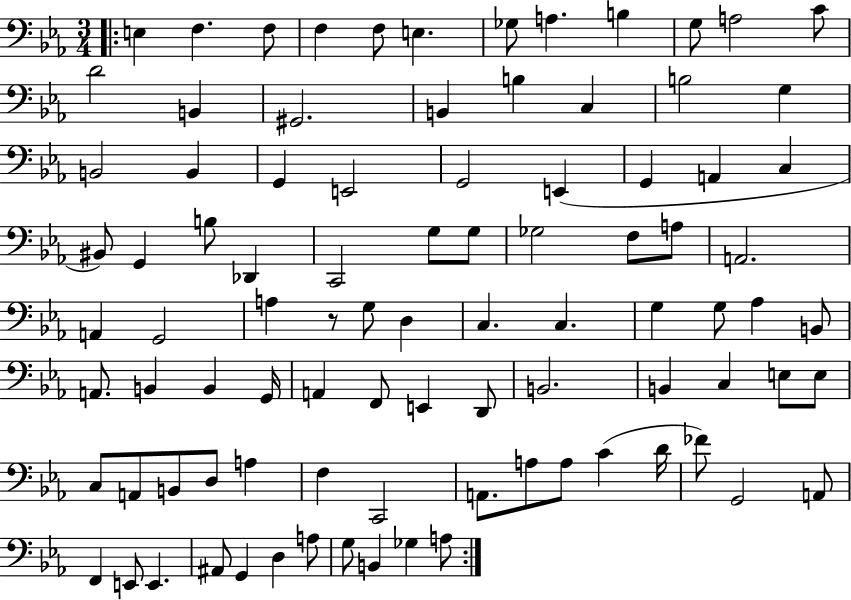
X:1
T:
M:3/4
L:1/8
K:Eb clef=bass
|: =E,2 F,3 F, | F,2 F, =E,3 | _G, =A,3 =B,2 | G, =A,4 C |
D4 =B,,2 | ^G,,6 | =B,,2 =B,2 C,2 | =B,4 G,2 |
=B,,4 =B,,2 | G,,2 =E,,4 | G,,4 (=E,,2 | G,,2 =A,,2 C,2 |
^B,,) G,,2 =B, _D,,2 | C,,4 G, G, | _G,4 F, =A, | =A,,6 |
=A,,2 G,,4 | =A,2 z G, D,2 | C,3 C,3 | G,2 G, A,2 =B,, |
=A,,3/2 =B,,2 =B,,2 G,,/2 | =A,,2 F,, =E,,2 D,, | =B,,6 | =B,,2 C,2 =E, =E, |
C, =A,, =B,, D, =A,2 | F,2 C,,4 | =A,,3/2 =A, =A, (C2 D/2 | _F) G,,4 =A,, |
F,,2 =E,, =E,,3 | ^A,, G,,2 D,2 =A, | G, =B,,2 _G,2 =A, :|